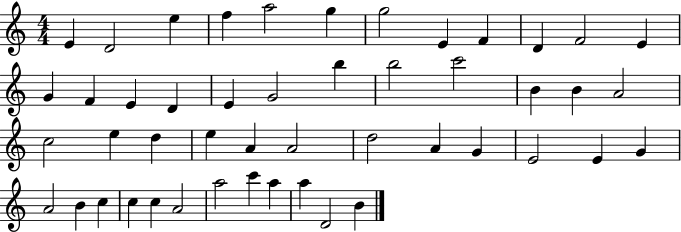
X:1
T:
M:4/4
L:1/8
K:C
E2 D4 e2 | f2 a4 g2 | g4 E2 F2 | D2 F4 E2 |
G2 F2 E2 D2 | E2 G4 b2 | b4 c'4 | B2 B2 A4 |
c4 e2 d2 | e2 A2 A4 | d4 A2 G2 | E4 E2 G2 |
A4 B2 c2 | c2 c2 A4 | a4 c'2 a2 | a2 D4 B2 |]